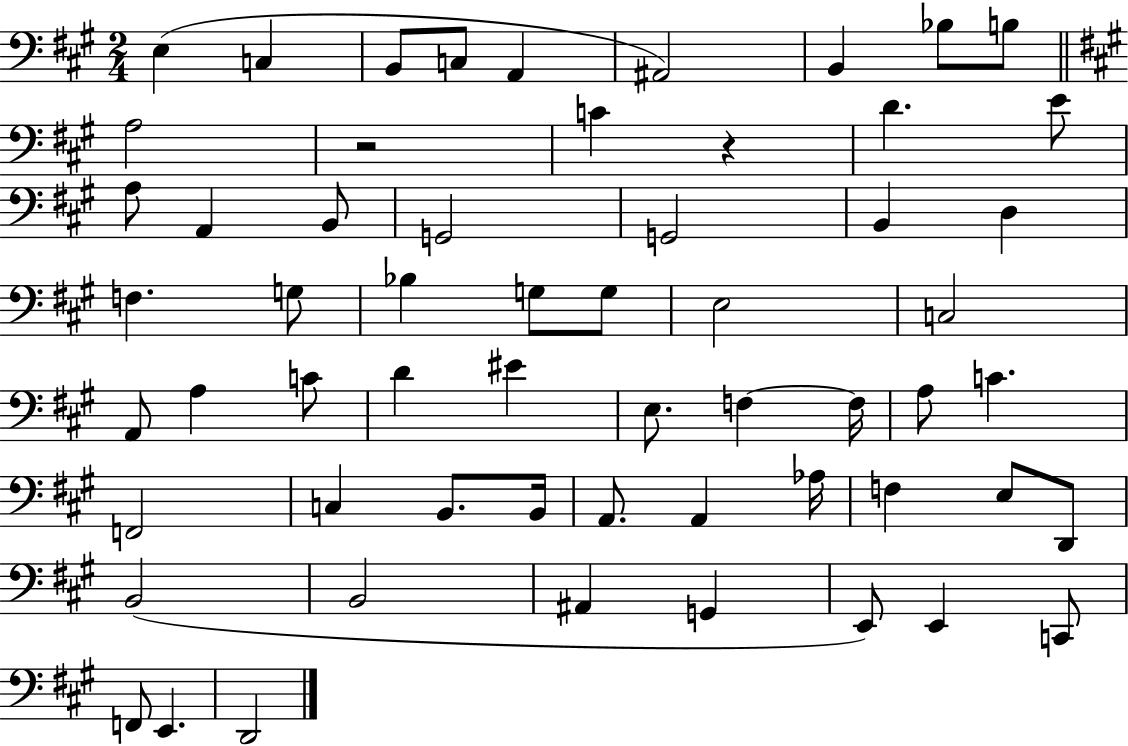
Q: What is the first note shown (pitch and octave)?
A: E3